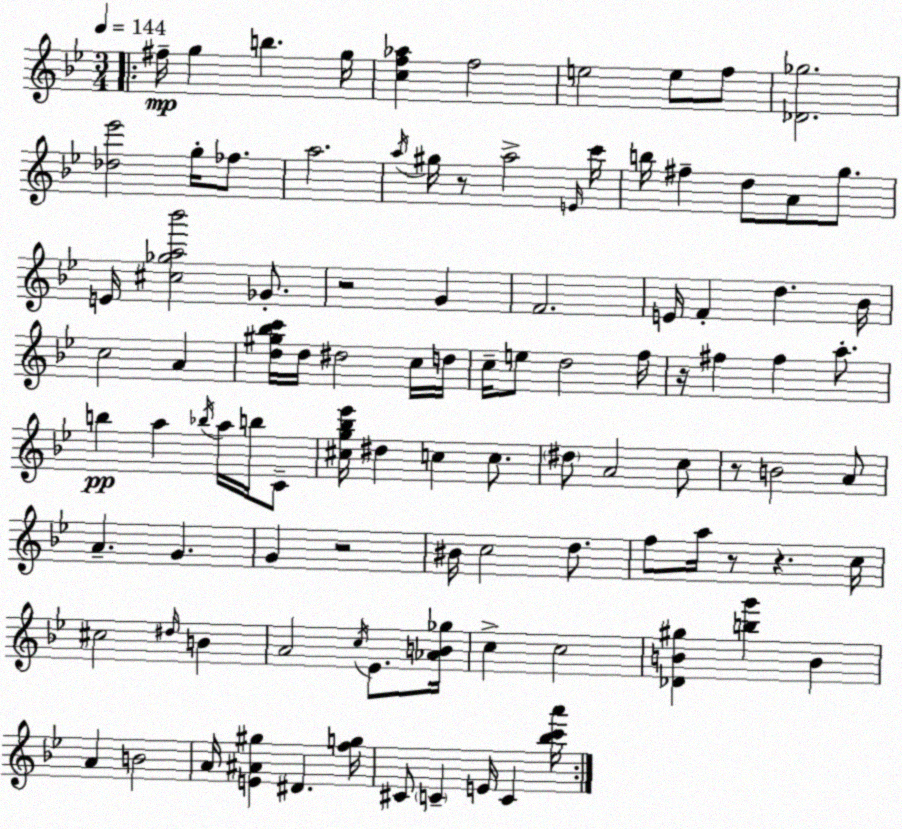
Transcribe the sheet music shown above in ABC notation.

X:1
T:
M:3/4
L:1/8
Q:1/4=144
K:Gm
|: !mp!!tenuto!^f/2 g2 =b3 g/2 | [cf_a]2 f4 | =e4 =e f | [_D_g]6 |
[_de']4 .g/2 _f3/2 | a6 | {/a/2} ^g/2 z !accent!a4 {=E/2} c'/2 | =b/2 !tenuto!^f2 d A g3/2 |
=E/2 [^c_gab']4 ._G3/2 | z4 G2 | F6 | =E/2 .F2 d3 B/2 |
c4 A2 | [d^gbc']/2 d/2 ^d4 c/2 =d/2 | !tenuto!c/2 =e d4 f/2 | z/2 ^f2 ^f2 .a3/2 |
!pp!=b2 a2 {/_b/2} a/2 =b/2 !tenuto!C | [^cgbe']/2 ^d2 =c2 =c3/2 | ^d A4 c | z =B4 A |
!tenuto!A3 G3 | G2 z4 | ^B/2 c4 d3/2 | f a/2 z z3 c/2 |
^c4 {^d/2} =B2 | A4 {/c/2} E3/2 [_A=B_g]/2 | !accent!c2 c4 | [_D=B^g]2 [=b=g']2 =B2 |
A2 =B4 | A/2 [=E^A^g]2 ^D3 [f=g]/2 | ^C !tenuto!=C2 =E/2 =C2 [b=c'a']/2 :|